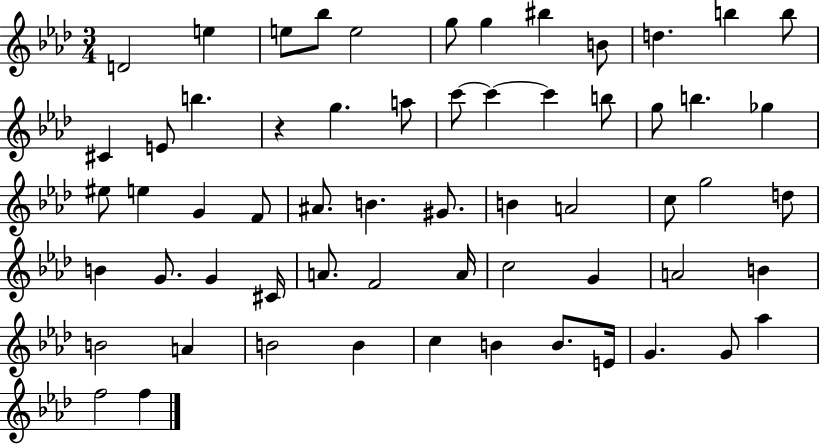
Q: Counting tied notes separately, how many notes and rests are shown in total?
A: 61